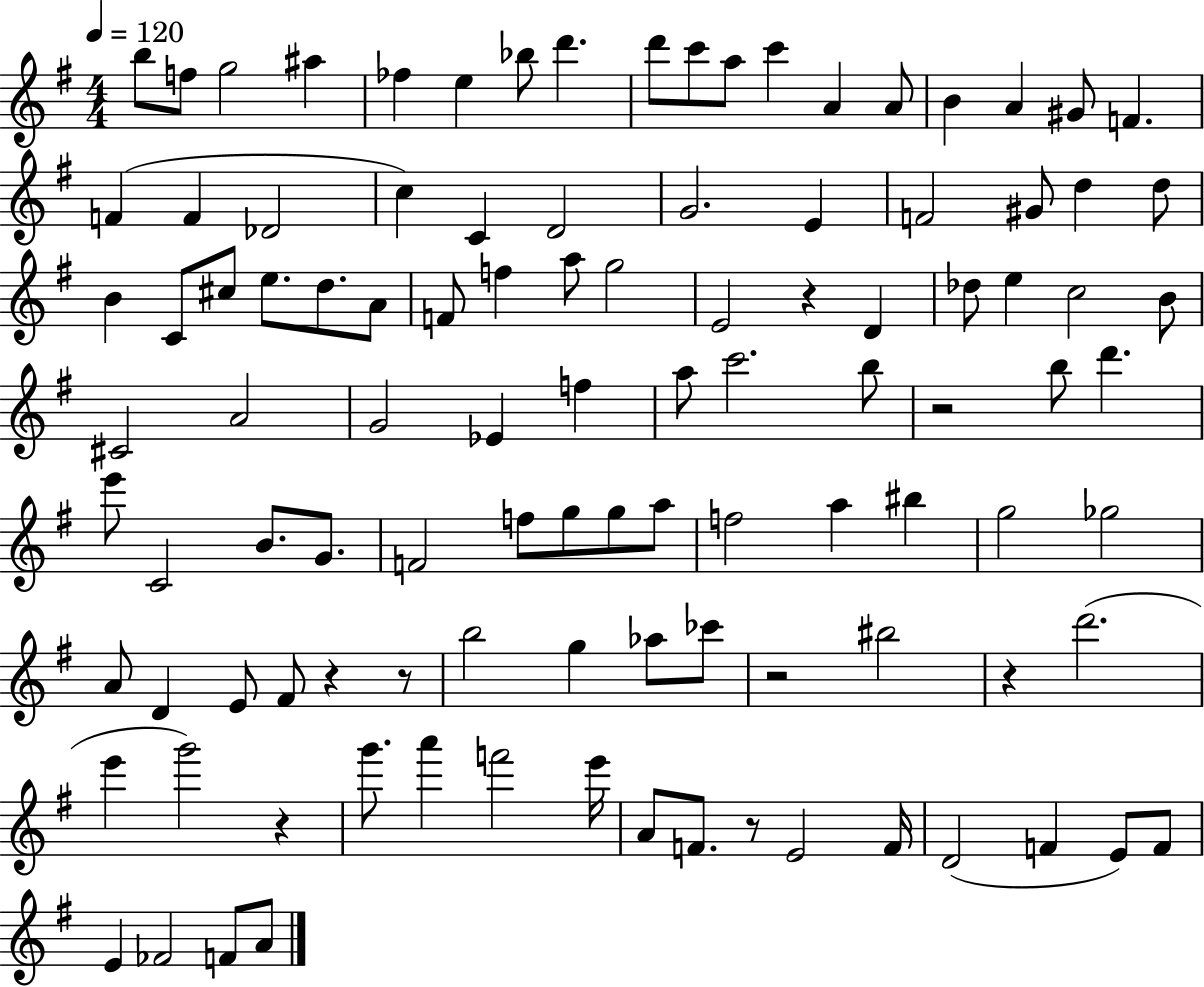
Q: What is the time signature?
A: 4/4